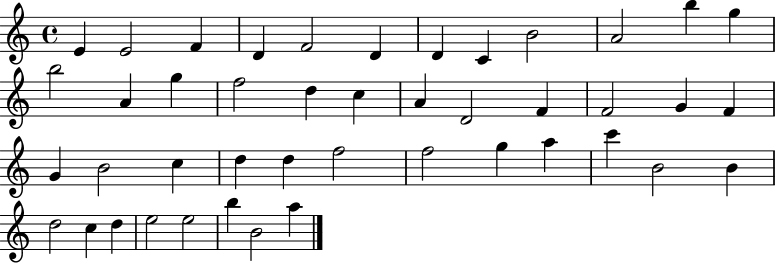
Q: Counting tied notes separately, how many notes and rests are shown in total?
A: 44